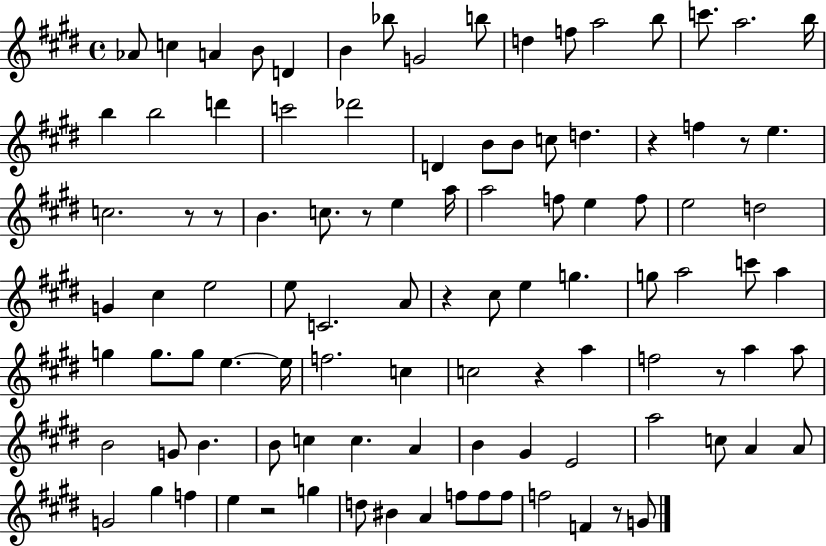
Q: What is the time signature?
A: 4/4